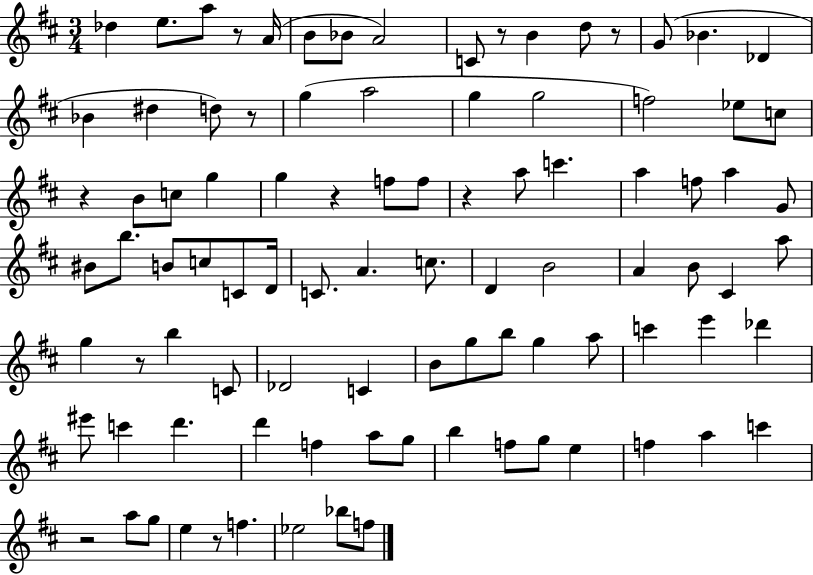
{
  \clef treble
  \numericTimeSignature
  \time 3/4
  \key d \major
  des''4 e''8. a''8 r8 a'16( | b'8 bes'8 a'2) | c'8 r8 b'4 d''8 r8 | g'8( bes'4. des'4 | \break bes'4 dis''4 d''8) r8 | g''4( a''2 | g''4 g''2 | f''2) ees''8 c''8 | \break r4 b'8 c''8 g''4 | g''4 r4 f''8 f''8 | r4 a''8 c'''4. | a''4 f''8 a''4 g'8 | \break bis'8 b''8. b'8 c''8 c'8 d'16 | c'8. a'4. c''8. | d'4 b'2 | a'4 b'8 cis'4 a''8 | \break g''4 r8 b''4 c'8 | des'2 c'4 | b'8 g''8 b''8 g''4 a''8 | c'''4 e'''4 des'''4 | \break eis'''8 c'''4 d'''4. | d'''4 f''4 a''8 g''8 | b''4 f''8 g''8 e''4 | f''4 a''4 c'''4 | \break r2 a''8 g''8 | e''4 r8 f''4. | ees''2 bes''8 f''8 | \bar "|."
}